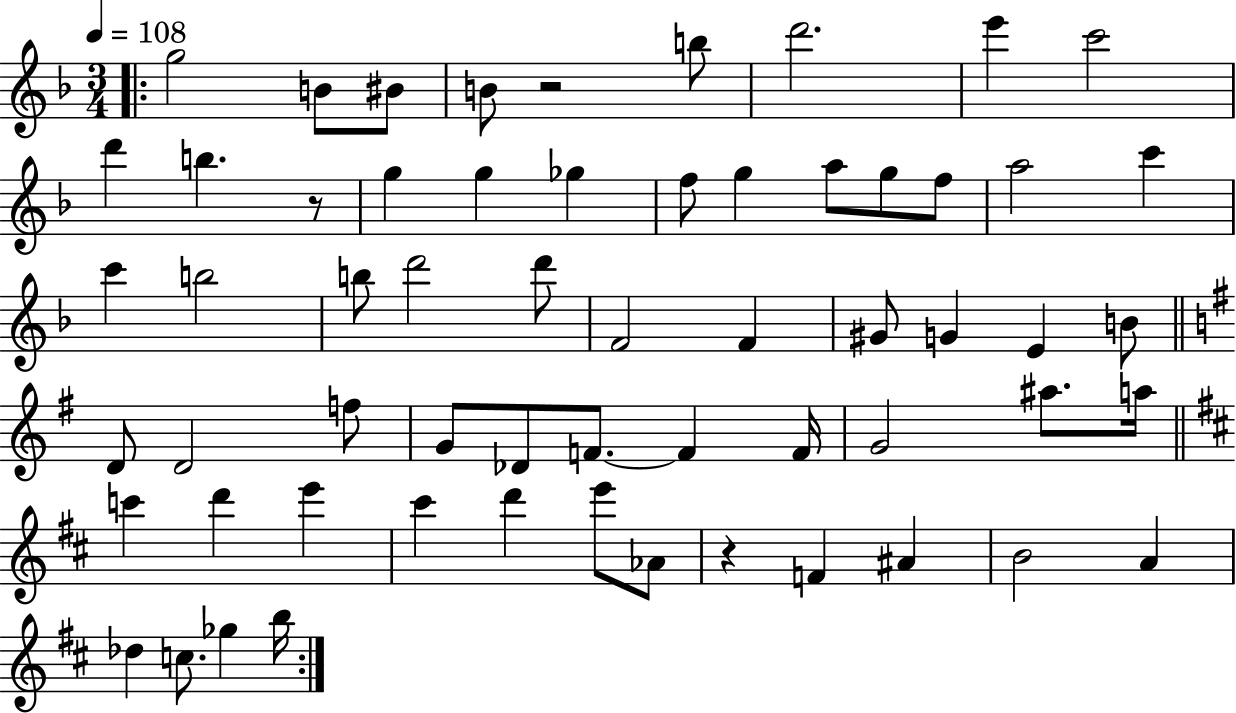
G5/h B4/e B#4/e B4/e R/h B5/e D6/h. E6/q C6/h D6/q B5/q. R/e G5/q G5/q Gb5/q F5/e G5/q A5/e G5/e F5/e A5/h C6/q C6/q B5/h B5/e D6/h D6/e F4/h F4/q G#4/e G4/q E4/q B4/e D4/e D4/h F5/e G4/e Db4/e F4/e. F4/q F4/s G4/h A#5/e. A5/s C6/q D6/q E6/q C#6/q D6/q E6/e Ab4/e R/q F4/q A#4/q B4/h A4/q Db5/q C5/e. Gb5/q B5/s